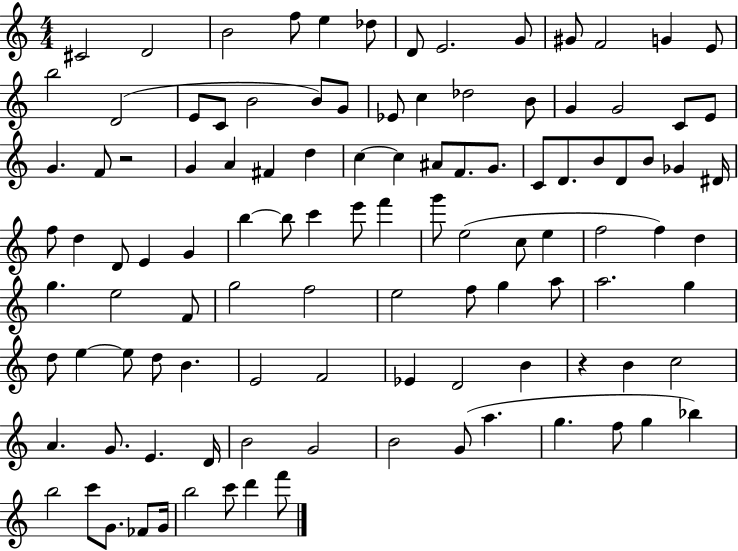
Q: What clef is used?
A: treble